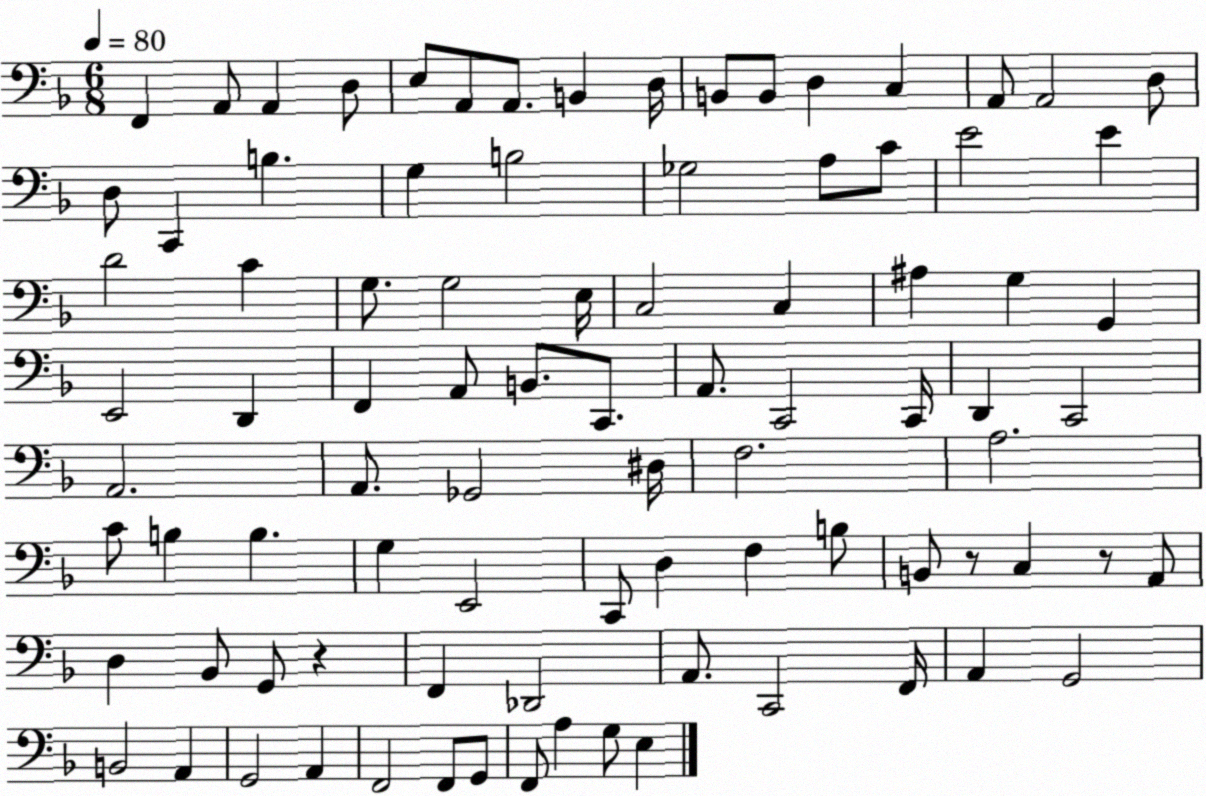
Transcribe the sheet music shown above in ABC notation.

X:1
T:
M:6/8
L:1/8
Q:1/4=80
K:F clef=bass
F,,2 A,, A,,2 D, | E, A,, A,,3/2 =B,,2 D,/2 | =B,, =B,, D,2 C,2 | A,, A,,4 D, |
D, C,,2 =B,3 | G,2 =B,4 | _G,4 A, C | E4 E2 |
D4 C2 | G,3/2 G,4 E,/2 | C,4 C,2 | ^A,2 G,2 G,,2 |
E,,4 D,,2 | F,,2 A,, =B,,3/2 C,,3/2 | A,,3/2 C,,4 C,,/2 | D,,2 C,,4 |
A,,6 | A,,3/2 _G,,4 ^D,/2 | F,6 | A,6 |
C =B,2 =B,3 | G,2 E,,4 | C,, D,2 F,2 =B, | =B,, z C,2 z A,, |
D,2 B,, G,, z2 | F,,2 _D,,4 | A,,3/2 C,,4 F,,/2 | A,,2 G,,4 |
=B,,4 A,,2 | G,,4 A,,2 | F,,4 F,, G,, | F,, A,2 G, E,2 |]